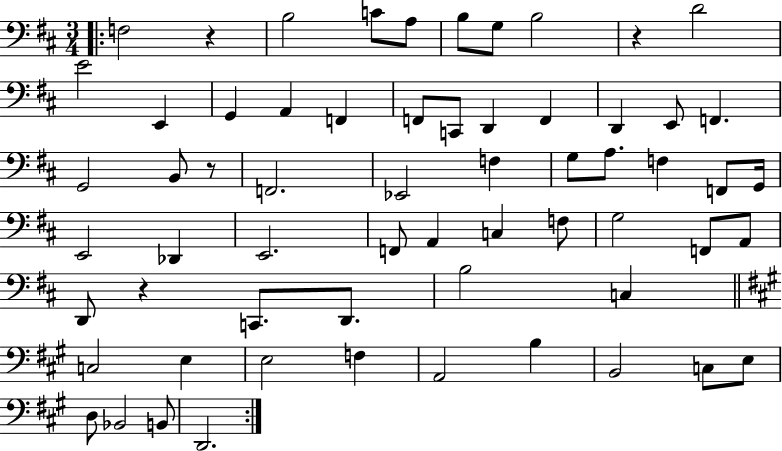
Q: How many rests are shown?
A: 4